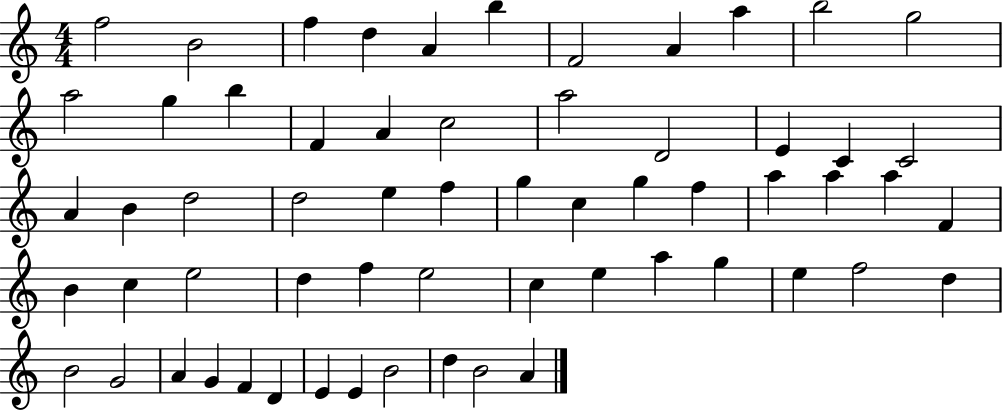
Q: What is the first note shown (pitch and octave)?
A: F5